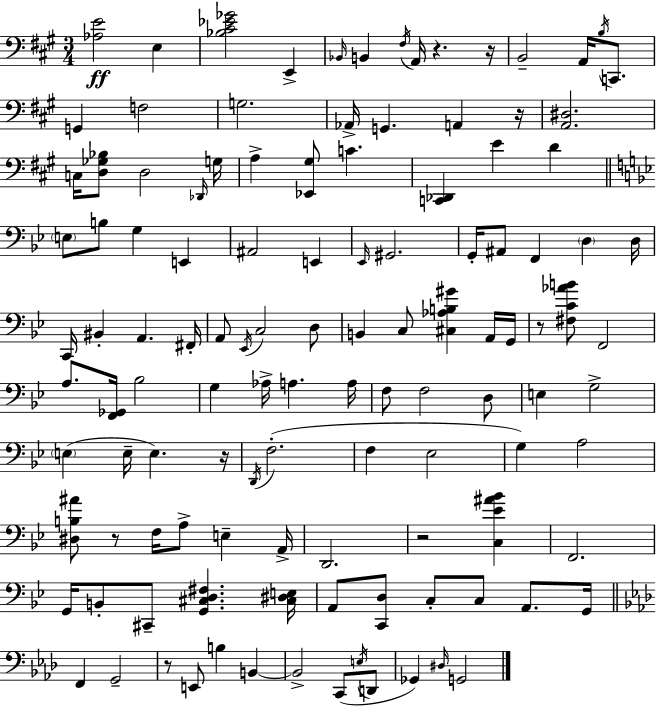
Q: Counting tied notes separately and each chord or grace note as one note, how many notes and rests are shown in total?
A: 118